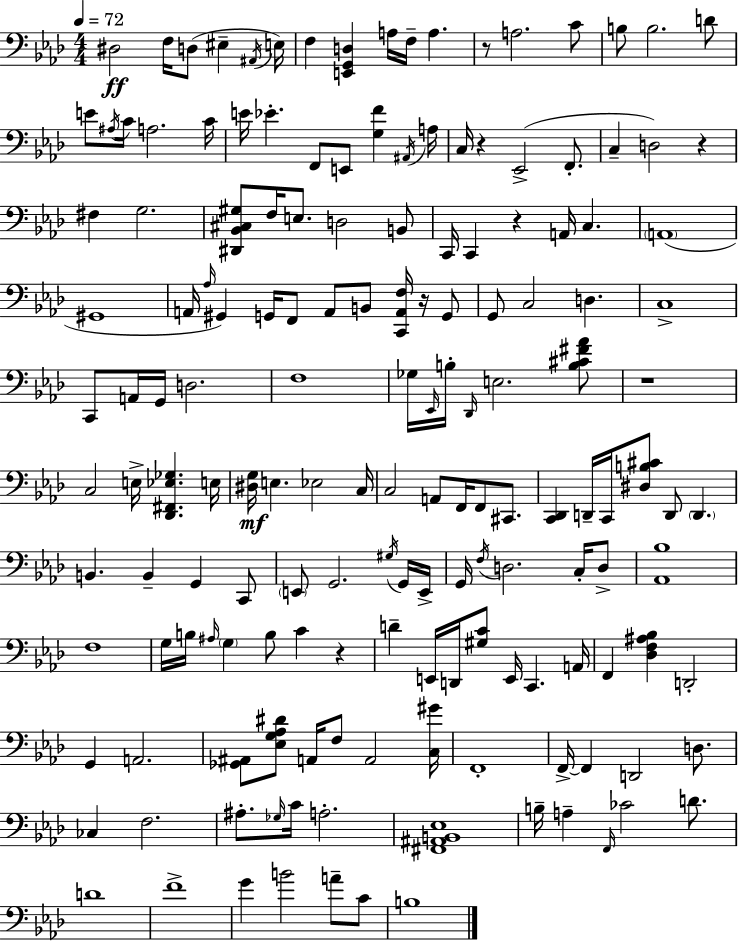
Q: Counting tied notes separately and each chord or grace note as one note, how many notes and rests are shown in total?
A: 160